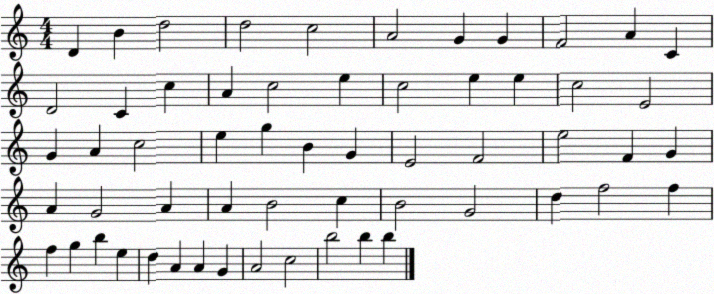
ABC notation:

X:1
T:
M:4/4
L:1/8
K:C
D2 B2 d4 | d4 c4 | A4 G2 G2 | F4 A2 C2 |
D4 C2 c2 | A2 c4 e2 | c4 e2 e2 | c4 E4 |
G2 A2 c4 | e2 g2 B2 G2 | E4 F4 | e4 F2 G2 |
A2 G4 A2 | A2 B4 c2 | B4 G4 | d2 f4 f2 |
f2 g2 b2 e2 | d2 A2 A2 G2 | A4 c4 | b4 b2 b2 |]